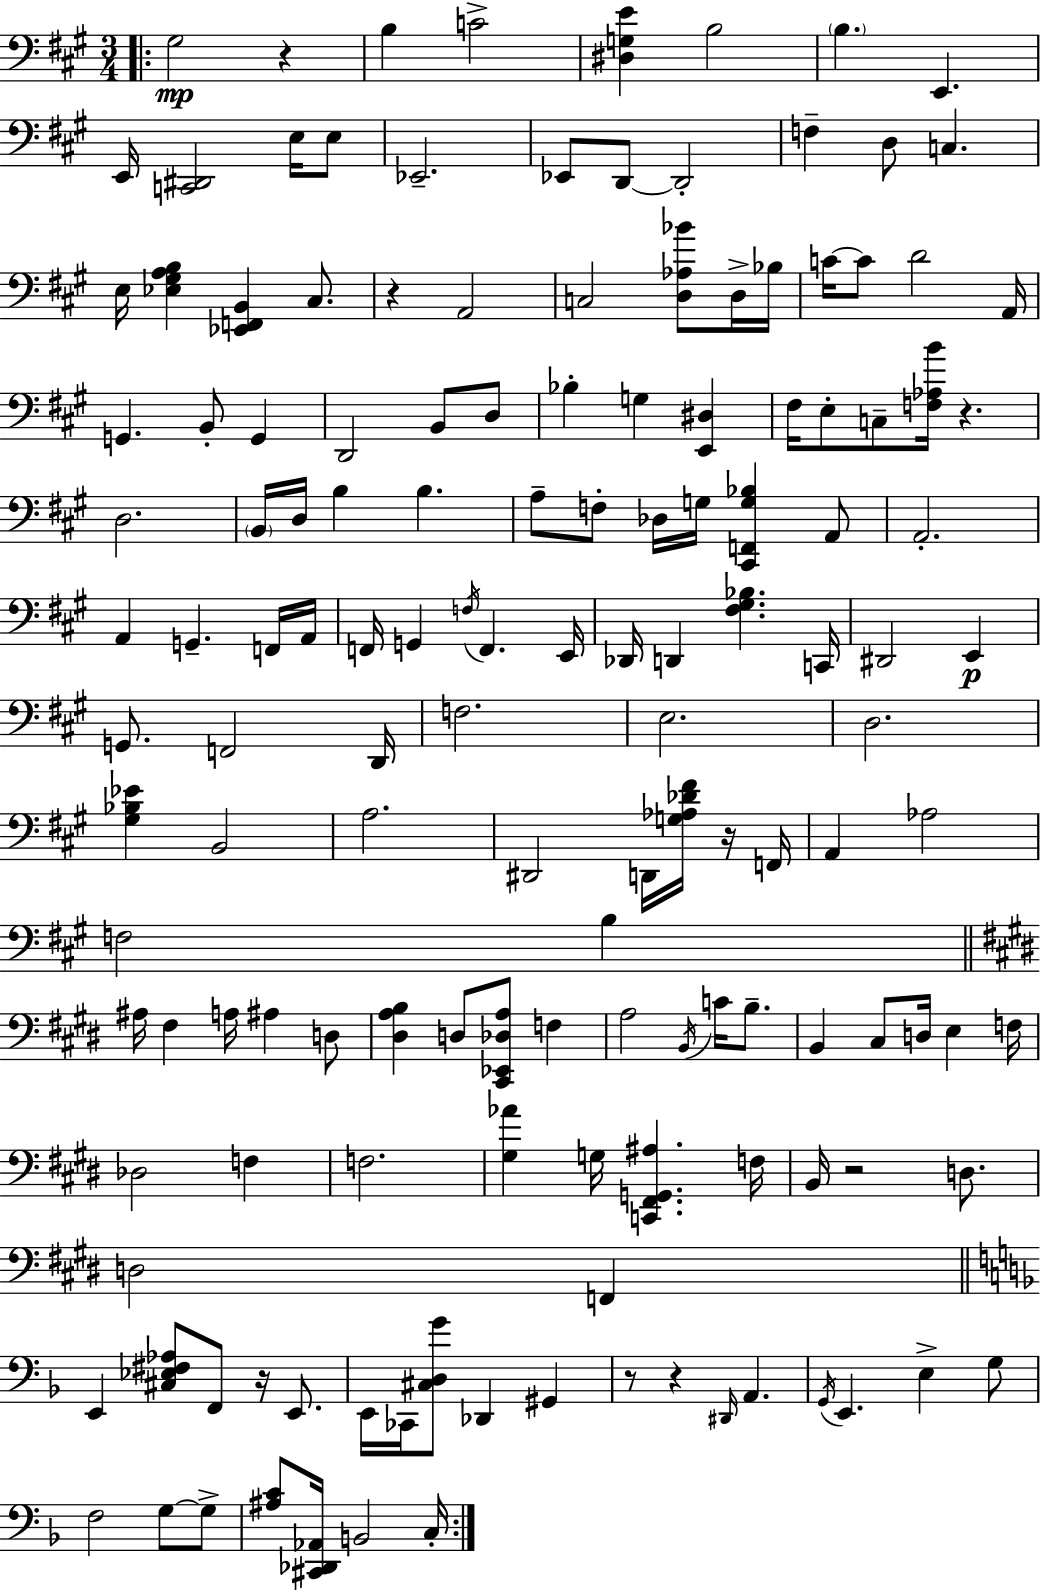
X:1
T:
M:3/4
L:1/8
K:A clef=bass
|: !mp!G,4 z2 | B,2 !accent!=C4 | [^D,=G,E]2 B,4 | B,3 E,,3 |
E,,/2 [=C,,^D,,]4 E,/2 E, | !tenuto!_E,,6 | _E,, D,,- .D,,4 | !tenuto!=F,2 D, =C,3 |
E,/2 [_E,G,A,B,]2 [_E,,=F,,B,,]2 C,3/2 | z2 A,,4 | =C,4 [D,_A,_B] !accent!D,/2 _B,/2 | =C/2- =C D4 A,,/2 |
=G,,3 .B,, =G,,2 | D,,4 B,, D, | ._B,2 =G,2 [E,,^D,]2 | F,/2 .E, !tenuto!=C, [=F,_A,B]/2 z3 |
D,6 | B,,/2 D,/2 B,2 B,3 | !tenuto!A, .=F, _D,/2 =G,/2 [C,,=F,,=G,_B,]2 A,, | .A,,6 |
A,,2 !tenuto!=G,,3 =F,,/2 A,,/2 | =F,,/2 =G,,2 {/=F,/2} =F,,3 E,,/2 | _D,,/2 =D,,2 [F,G,_B,]3 =C,,/2 | ^D,,4 !p!E,,2 |
=G,,3/2 =F,,4 D,,/2 | =F,6 | E,6 | D,6 |
[G,_B,_E]2 =B,,4 | A,6 | ^D,,4 =D,,/2 [=G,_A,_DF]/2 z/2 =F,,/2 | A,,2 _A,4 |
=F,4 B,2 ||
K:E clef=bass
^A,/2 F,2 =A,/2 ^A,2 =D, | [D,A,B,]2 =D, [C,,_E,,_D,A,] =F,2 | A,4 {/B,,/2} =C/2 !tenuto!B,3/2 | B,,2 C, =D,/2 E,2 =F,/2 |
_D,4 =F,2 | =F,6 | [G,_A]2 =G,/2 [=C,,F,,=G,,^A,]3 =F,/2 | B,,/2 z4 =D,3/2 |
=D,4 =F,,2 ||
K:F clef=bass
E,,2 [^C,_E,^F,_A,] =F,, z/2 =E,,3/2 | E,,/2 _C,,/2 [^C,D,G] _D,,2 ^G,,2 | z z2 {^D,,/2} A,,3 | {/G,,/2} E,,3 !accent!E,2 G, |
F,4 G,- !accent!G, | [^A,C] [^C,,_D,,_A,,]/2 =B,,4 .=C,/2 :|